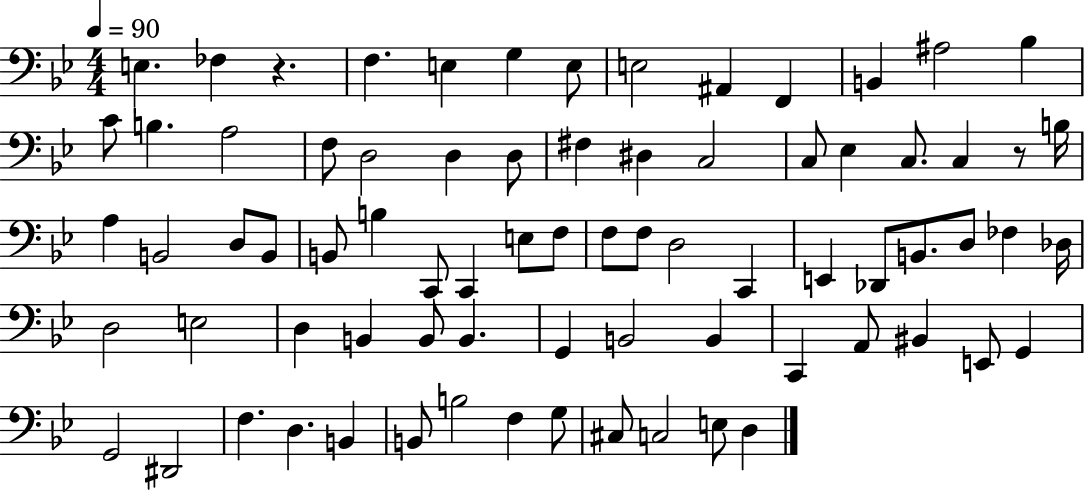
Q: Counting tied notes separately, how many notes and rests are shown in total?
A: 76